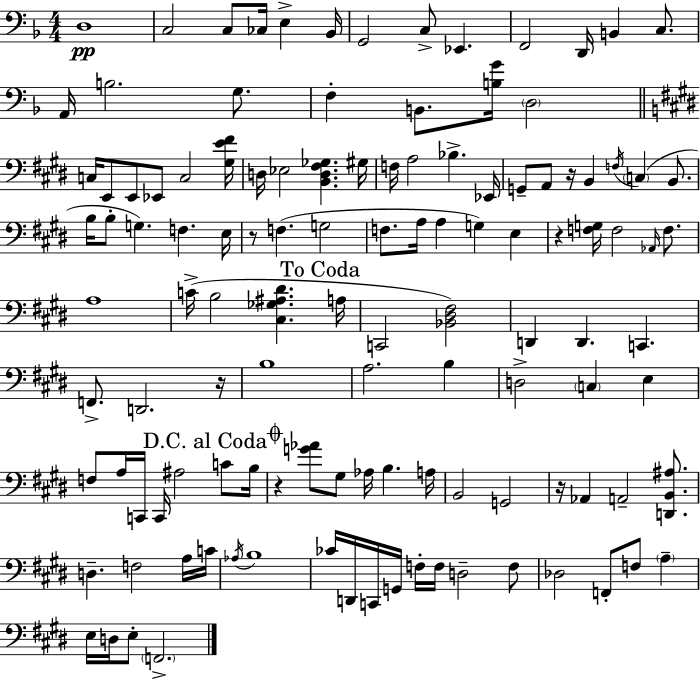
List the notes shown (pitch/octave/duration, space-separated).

D3/w C3/h C3/e Cb3/s E3/q Bb2/s G2/h C3/e Eb2/q. F2/h D2/s B2/q C3/e. A2/s B3/h. G3/e. F3/q B2/e. [B3,G4]/s D3/h C3/s E2/e E2/e Eb2/e C3/h [G#3,E4,F#4]/s D3/s Eb3/h [B2,D3,F#3,Gb3]/q. G#3/s F3/s A3/h Bb3/q. Eb2/s G2/e A2/e R/s B2/q {F3/s} C3/q B2/e. B3/s B3/e G3/q. F3/q. E3/s R/e F3/q. G3/h F3/e. A3/s A3/q G3/q E3/q R/q [F3,G3]/s F3/h {Ab2/s} F3/e. A3/w C4/s B3/h [C#3,Gb3,A#3,D#4]/q. A3/s C2/h [Bb2,D#3,F#3]/h D2/q D2/q. C2/q. F2/e. D2/h. R/s B3/w A3/h. B3/q D3/h C3/q E3/q F3/e A3/s C2/s C2/s A#3/h C4/e B3/s R/q [G4,Ab4]/e G#3/e Ab3/s B3/q. A3/s B2/h G2/h R/s Ab2/q A2/h [D2,B2,A#3]/e. D3/q. F3/h A3/s C4/s {Ab3/s} B3/w Cb4/s D2/s C2/s G2/s F3/s F3/s D3/h F3/e Db3/h F2/e F3/e A3/q E3/s D3/s E3/e F2/h.